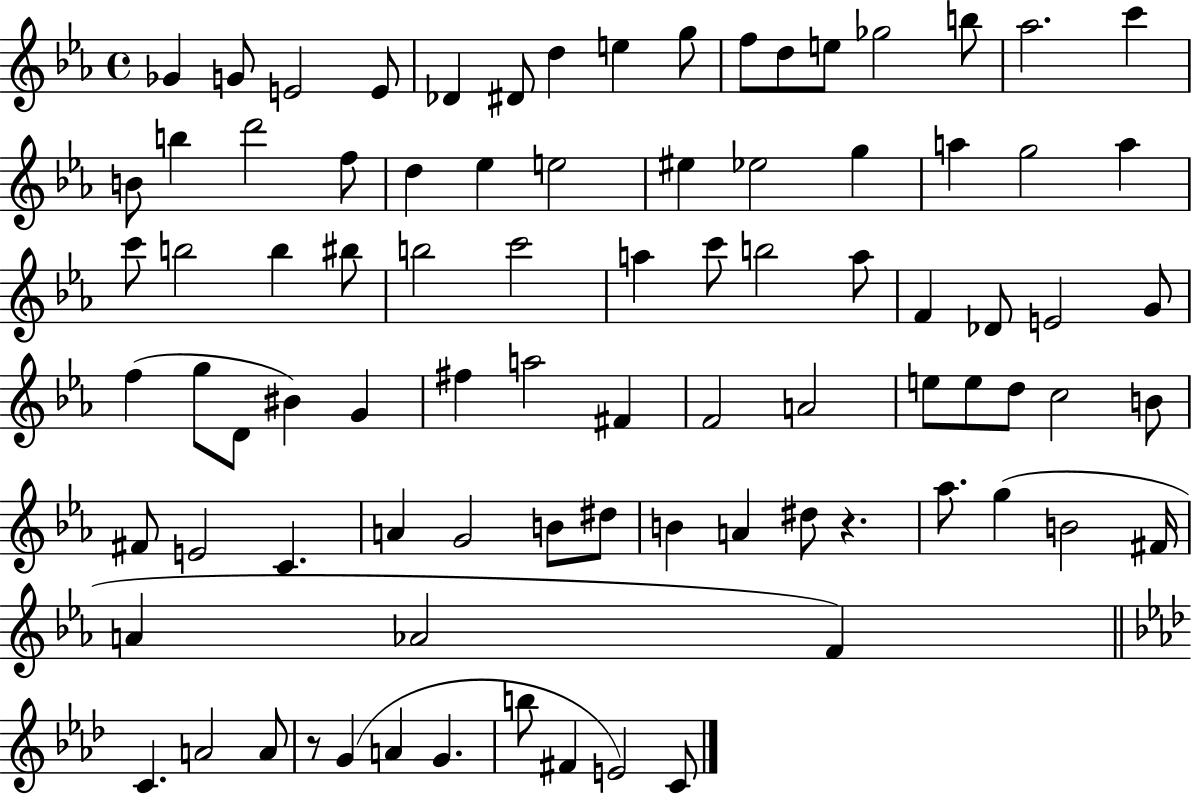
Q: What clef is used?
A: treble